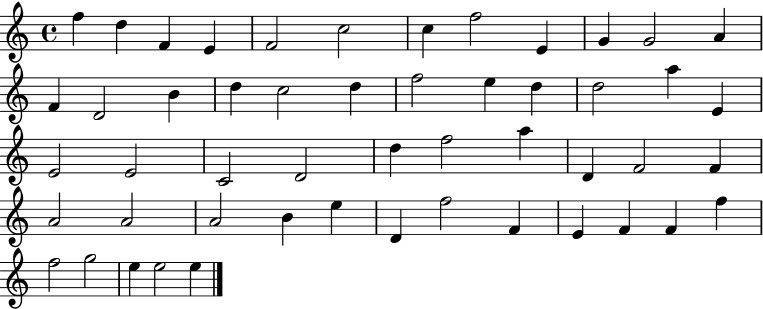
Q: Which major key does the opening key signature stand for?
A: C major